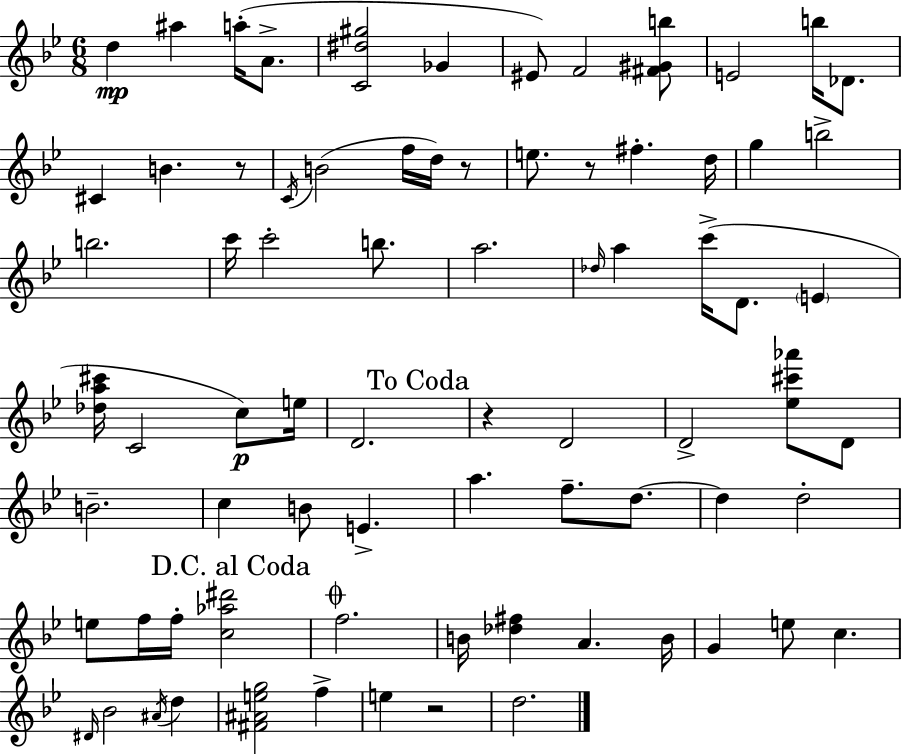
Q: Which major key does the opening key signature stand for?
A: Bb major